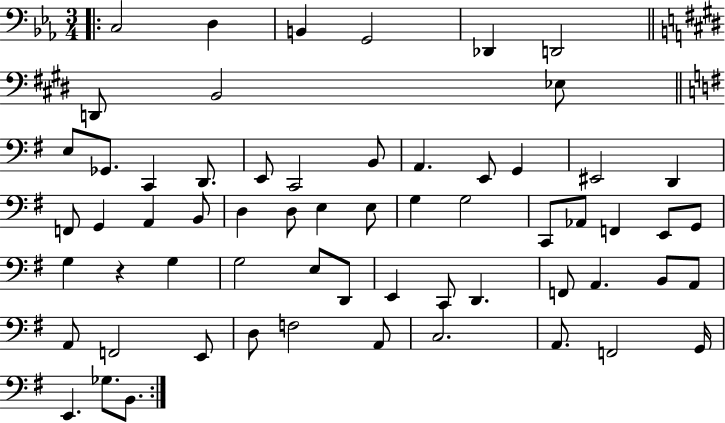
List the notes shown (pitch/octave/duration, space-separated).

C3/h D3/q B2/q G2/h Db2/q D2/h D2/e B2/h Eb3/e E3/e Gb2/e. C2/q D2/e. E2/e C2/h B2/e A2/q. E2/e G2/q E#2/h D2/q F2/e G2/q A2/q B2/e D3/q D3/e E3/q E3/e G3/q G3/h C2/e Ab2/e F2/q E2/e G2/e G3/q R/q G3/q G3/h E3/e D2/e E2/q C2/e D2/q. F2/e A2/q. B2/e A2/e A2/e F2/h E2/e D3/e F3/h A2/e C3/h. A2/e. F2/h G2/s E2/q. Gb3/e. B2/e.